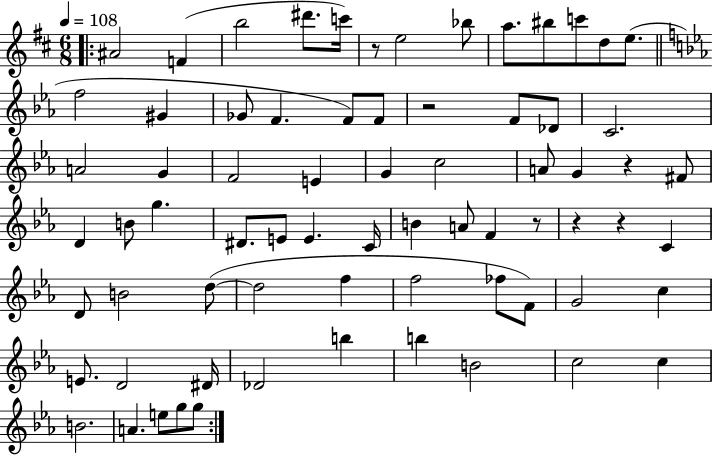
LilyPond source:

{
  \clef treble
  \numericTimeSignature
  \time 6/8
  \key d \major
  \tempo 4 = 108
  \repeat volta 2 { \bar ".|:" ais'2 f'4( | b''2 dis'''8. c'''16) | r8 e''2 bes''8 | a''8. bis''8 c'''8 d''8 e''8.( | \break \bar "||" \break \key c \minor f''2 gis'4 | ges'8 f'4. f'8) f'8 | r2 f'8 des'8 | c'2. | \break a'2 g'4 | f'2 e'4 | g'4 c''2 | a'8 g'4 r4 fis'8 | \break d'4 b'8 g''4. | dis'8. e'8 e'4. c'16 | b'4 a'8 f'4 r8 | r4 r4 c'4 | \break d'8 b'2 d''8~( | d''2 f''4 | f''2 fes''8 f'8) | g'2 c''4 | \break e'8. d'2 dis'16 | des'2 b''4 | b''4 b'2 | c''2 c''4 | \break b'2. | a'4. e''8 g''8 g''8 | }
}